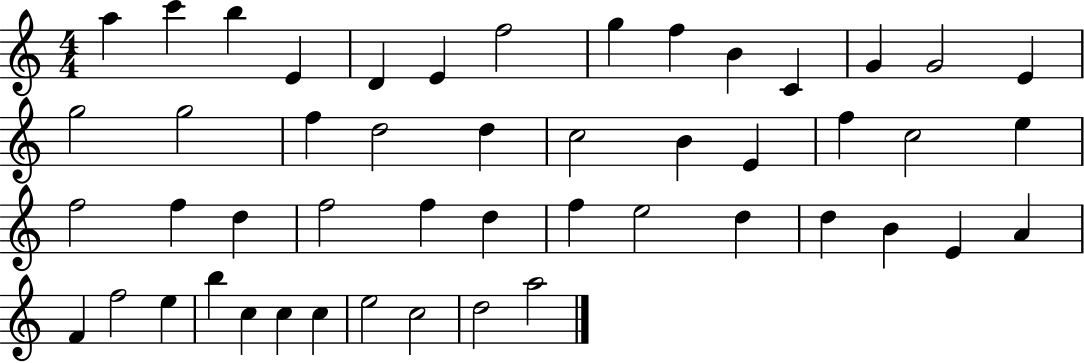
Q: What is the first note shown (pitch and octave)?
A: A5